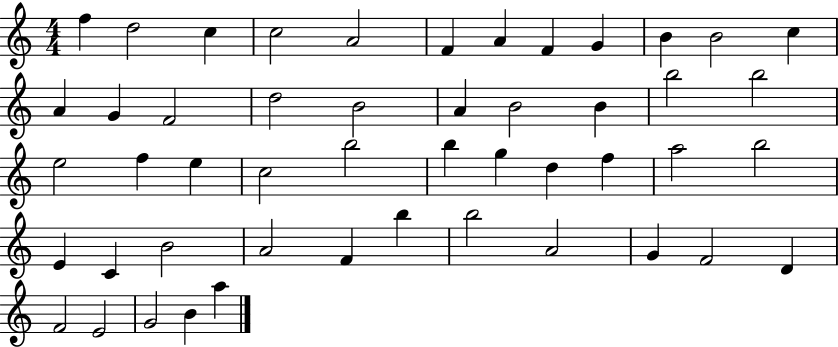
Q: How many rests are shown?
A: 0